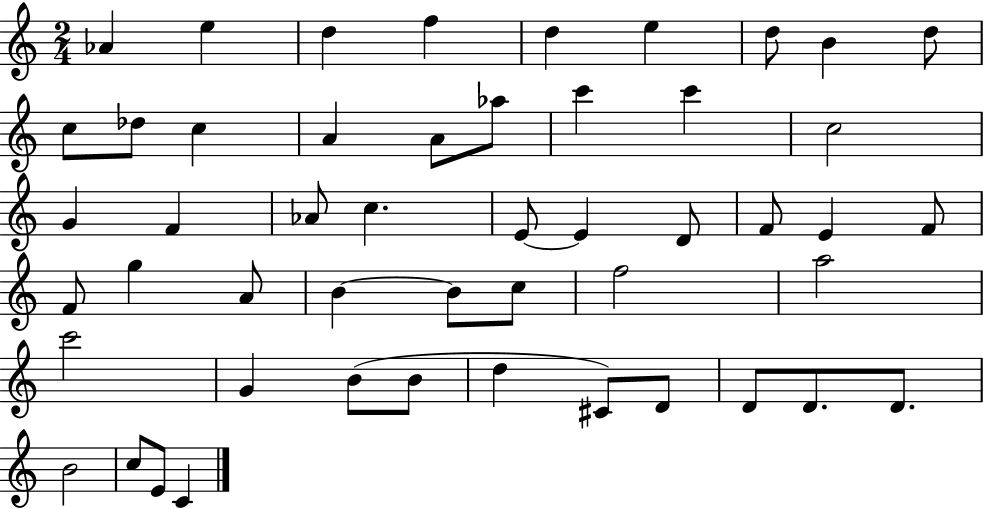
{
  \clef treble
  \numericTimeSignature
  \time 2/4
  \key c \major
  aes'4 e''4 | d''4 f''4 | d''4 e''4 | d''8 b'4 d''8 | \break c''8 des''8 c''4 | a'4 a'8 aes''8 | c'''4 c'''4 | c''2 | \break g'4 f'4 | aes'8 c''4. | e'8~ e'4 d'8 | f'8 e'4 f'8 | \break f'8 g''4 a'8 | b'4~ b'8 c''8 | f''2 | a''2 | \break c'''2 | g'4 b'8( b'8 | d''4 cis'8) d'8 | d'8 d'8. d'8. | \break b'2 | c''8 e'8 c'4 | \bar "|."
}